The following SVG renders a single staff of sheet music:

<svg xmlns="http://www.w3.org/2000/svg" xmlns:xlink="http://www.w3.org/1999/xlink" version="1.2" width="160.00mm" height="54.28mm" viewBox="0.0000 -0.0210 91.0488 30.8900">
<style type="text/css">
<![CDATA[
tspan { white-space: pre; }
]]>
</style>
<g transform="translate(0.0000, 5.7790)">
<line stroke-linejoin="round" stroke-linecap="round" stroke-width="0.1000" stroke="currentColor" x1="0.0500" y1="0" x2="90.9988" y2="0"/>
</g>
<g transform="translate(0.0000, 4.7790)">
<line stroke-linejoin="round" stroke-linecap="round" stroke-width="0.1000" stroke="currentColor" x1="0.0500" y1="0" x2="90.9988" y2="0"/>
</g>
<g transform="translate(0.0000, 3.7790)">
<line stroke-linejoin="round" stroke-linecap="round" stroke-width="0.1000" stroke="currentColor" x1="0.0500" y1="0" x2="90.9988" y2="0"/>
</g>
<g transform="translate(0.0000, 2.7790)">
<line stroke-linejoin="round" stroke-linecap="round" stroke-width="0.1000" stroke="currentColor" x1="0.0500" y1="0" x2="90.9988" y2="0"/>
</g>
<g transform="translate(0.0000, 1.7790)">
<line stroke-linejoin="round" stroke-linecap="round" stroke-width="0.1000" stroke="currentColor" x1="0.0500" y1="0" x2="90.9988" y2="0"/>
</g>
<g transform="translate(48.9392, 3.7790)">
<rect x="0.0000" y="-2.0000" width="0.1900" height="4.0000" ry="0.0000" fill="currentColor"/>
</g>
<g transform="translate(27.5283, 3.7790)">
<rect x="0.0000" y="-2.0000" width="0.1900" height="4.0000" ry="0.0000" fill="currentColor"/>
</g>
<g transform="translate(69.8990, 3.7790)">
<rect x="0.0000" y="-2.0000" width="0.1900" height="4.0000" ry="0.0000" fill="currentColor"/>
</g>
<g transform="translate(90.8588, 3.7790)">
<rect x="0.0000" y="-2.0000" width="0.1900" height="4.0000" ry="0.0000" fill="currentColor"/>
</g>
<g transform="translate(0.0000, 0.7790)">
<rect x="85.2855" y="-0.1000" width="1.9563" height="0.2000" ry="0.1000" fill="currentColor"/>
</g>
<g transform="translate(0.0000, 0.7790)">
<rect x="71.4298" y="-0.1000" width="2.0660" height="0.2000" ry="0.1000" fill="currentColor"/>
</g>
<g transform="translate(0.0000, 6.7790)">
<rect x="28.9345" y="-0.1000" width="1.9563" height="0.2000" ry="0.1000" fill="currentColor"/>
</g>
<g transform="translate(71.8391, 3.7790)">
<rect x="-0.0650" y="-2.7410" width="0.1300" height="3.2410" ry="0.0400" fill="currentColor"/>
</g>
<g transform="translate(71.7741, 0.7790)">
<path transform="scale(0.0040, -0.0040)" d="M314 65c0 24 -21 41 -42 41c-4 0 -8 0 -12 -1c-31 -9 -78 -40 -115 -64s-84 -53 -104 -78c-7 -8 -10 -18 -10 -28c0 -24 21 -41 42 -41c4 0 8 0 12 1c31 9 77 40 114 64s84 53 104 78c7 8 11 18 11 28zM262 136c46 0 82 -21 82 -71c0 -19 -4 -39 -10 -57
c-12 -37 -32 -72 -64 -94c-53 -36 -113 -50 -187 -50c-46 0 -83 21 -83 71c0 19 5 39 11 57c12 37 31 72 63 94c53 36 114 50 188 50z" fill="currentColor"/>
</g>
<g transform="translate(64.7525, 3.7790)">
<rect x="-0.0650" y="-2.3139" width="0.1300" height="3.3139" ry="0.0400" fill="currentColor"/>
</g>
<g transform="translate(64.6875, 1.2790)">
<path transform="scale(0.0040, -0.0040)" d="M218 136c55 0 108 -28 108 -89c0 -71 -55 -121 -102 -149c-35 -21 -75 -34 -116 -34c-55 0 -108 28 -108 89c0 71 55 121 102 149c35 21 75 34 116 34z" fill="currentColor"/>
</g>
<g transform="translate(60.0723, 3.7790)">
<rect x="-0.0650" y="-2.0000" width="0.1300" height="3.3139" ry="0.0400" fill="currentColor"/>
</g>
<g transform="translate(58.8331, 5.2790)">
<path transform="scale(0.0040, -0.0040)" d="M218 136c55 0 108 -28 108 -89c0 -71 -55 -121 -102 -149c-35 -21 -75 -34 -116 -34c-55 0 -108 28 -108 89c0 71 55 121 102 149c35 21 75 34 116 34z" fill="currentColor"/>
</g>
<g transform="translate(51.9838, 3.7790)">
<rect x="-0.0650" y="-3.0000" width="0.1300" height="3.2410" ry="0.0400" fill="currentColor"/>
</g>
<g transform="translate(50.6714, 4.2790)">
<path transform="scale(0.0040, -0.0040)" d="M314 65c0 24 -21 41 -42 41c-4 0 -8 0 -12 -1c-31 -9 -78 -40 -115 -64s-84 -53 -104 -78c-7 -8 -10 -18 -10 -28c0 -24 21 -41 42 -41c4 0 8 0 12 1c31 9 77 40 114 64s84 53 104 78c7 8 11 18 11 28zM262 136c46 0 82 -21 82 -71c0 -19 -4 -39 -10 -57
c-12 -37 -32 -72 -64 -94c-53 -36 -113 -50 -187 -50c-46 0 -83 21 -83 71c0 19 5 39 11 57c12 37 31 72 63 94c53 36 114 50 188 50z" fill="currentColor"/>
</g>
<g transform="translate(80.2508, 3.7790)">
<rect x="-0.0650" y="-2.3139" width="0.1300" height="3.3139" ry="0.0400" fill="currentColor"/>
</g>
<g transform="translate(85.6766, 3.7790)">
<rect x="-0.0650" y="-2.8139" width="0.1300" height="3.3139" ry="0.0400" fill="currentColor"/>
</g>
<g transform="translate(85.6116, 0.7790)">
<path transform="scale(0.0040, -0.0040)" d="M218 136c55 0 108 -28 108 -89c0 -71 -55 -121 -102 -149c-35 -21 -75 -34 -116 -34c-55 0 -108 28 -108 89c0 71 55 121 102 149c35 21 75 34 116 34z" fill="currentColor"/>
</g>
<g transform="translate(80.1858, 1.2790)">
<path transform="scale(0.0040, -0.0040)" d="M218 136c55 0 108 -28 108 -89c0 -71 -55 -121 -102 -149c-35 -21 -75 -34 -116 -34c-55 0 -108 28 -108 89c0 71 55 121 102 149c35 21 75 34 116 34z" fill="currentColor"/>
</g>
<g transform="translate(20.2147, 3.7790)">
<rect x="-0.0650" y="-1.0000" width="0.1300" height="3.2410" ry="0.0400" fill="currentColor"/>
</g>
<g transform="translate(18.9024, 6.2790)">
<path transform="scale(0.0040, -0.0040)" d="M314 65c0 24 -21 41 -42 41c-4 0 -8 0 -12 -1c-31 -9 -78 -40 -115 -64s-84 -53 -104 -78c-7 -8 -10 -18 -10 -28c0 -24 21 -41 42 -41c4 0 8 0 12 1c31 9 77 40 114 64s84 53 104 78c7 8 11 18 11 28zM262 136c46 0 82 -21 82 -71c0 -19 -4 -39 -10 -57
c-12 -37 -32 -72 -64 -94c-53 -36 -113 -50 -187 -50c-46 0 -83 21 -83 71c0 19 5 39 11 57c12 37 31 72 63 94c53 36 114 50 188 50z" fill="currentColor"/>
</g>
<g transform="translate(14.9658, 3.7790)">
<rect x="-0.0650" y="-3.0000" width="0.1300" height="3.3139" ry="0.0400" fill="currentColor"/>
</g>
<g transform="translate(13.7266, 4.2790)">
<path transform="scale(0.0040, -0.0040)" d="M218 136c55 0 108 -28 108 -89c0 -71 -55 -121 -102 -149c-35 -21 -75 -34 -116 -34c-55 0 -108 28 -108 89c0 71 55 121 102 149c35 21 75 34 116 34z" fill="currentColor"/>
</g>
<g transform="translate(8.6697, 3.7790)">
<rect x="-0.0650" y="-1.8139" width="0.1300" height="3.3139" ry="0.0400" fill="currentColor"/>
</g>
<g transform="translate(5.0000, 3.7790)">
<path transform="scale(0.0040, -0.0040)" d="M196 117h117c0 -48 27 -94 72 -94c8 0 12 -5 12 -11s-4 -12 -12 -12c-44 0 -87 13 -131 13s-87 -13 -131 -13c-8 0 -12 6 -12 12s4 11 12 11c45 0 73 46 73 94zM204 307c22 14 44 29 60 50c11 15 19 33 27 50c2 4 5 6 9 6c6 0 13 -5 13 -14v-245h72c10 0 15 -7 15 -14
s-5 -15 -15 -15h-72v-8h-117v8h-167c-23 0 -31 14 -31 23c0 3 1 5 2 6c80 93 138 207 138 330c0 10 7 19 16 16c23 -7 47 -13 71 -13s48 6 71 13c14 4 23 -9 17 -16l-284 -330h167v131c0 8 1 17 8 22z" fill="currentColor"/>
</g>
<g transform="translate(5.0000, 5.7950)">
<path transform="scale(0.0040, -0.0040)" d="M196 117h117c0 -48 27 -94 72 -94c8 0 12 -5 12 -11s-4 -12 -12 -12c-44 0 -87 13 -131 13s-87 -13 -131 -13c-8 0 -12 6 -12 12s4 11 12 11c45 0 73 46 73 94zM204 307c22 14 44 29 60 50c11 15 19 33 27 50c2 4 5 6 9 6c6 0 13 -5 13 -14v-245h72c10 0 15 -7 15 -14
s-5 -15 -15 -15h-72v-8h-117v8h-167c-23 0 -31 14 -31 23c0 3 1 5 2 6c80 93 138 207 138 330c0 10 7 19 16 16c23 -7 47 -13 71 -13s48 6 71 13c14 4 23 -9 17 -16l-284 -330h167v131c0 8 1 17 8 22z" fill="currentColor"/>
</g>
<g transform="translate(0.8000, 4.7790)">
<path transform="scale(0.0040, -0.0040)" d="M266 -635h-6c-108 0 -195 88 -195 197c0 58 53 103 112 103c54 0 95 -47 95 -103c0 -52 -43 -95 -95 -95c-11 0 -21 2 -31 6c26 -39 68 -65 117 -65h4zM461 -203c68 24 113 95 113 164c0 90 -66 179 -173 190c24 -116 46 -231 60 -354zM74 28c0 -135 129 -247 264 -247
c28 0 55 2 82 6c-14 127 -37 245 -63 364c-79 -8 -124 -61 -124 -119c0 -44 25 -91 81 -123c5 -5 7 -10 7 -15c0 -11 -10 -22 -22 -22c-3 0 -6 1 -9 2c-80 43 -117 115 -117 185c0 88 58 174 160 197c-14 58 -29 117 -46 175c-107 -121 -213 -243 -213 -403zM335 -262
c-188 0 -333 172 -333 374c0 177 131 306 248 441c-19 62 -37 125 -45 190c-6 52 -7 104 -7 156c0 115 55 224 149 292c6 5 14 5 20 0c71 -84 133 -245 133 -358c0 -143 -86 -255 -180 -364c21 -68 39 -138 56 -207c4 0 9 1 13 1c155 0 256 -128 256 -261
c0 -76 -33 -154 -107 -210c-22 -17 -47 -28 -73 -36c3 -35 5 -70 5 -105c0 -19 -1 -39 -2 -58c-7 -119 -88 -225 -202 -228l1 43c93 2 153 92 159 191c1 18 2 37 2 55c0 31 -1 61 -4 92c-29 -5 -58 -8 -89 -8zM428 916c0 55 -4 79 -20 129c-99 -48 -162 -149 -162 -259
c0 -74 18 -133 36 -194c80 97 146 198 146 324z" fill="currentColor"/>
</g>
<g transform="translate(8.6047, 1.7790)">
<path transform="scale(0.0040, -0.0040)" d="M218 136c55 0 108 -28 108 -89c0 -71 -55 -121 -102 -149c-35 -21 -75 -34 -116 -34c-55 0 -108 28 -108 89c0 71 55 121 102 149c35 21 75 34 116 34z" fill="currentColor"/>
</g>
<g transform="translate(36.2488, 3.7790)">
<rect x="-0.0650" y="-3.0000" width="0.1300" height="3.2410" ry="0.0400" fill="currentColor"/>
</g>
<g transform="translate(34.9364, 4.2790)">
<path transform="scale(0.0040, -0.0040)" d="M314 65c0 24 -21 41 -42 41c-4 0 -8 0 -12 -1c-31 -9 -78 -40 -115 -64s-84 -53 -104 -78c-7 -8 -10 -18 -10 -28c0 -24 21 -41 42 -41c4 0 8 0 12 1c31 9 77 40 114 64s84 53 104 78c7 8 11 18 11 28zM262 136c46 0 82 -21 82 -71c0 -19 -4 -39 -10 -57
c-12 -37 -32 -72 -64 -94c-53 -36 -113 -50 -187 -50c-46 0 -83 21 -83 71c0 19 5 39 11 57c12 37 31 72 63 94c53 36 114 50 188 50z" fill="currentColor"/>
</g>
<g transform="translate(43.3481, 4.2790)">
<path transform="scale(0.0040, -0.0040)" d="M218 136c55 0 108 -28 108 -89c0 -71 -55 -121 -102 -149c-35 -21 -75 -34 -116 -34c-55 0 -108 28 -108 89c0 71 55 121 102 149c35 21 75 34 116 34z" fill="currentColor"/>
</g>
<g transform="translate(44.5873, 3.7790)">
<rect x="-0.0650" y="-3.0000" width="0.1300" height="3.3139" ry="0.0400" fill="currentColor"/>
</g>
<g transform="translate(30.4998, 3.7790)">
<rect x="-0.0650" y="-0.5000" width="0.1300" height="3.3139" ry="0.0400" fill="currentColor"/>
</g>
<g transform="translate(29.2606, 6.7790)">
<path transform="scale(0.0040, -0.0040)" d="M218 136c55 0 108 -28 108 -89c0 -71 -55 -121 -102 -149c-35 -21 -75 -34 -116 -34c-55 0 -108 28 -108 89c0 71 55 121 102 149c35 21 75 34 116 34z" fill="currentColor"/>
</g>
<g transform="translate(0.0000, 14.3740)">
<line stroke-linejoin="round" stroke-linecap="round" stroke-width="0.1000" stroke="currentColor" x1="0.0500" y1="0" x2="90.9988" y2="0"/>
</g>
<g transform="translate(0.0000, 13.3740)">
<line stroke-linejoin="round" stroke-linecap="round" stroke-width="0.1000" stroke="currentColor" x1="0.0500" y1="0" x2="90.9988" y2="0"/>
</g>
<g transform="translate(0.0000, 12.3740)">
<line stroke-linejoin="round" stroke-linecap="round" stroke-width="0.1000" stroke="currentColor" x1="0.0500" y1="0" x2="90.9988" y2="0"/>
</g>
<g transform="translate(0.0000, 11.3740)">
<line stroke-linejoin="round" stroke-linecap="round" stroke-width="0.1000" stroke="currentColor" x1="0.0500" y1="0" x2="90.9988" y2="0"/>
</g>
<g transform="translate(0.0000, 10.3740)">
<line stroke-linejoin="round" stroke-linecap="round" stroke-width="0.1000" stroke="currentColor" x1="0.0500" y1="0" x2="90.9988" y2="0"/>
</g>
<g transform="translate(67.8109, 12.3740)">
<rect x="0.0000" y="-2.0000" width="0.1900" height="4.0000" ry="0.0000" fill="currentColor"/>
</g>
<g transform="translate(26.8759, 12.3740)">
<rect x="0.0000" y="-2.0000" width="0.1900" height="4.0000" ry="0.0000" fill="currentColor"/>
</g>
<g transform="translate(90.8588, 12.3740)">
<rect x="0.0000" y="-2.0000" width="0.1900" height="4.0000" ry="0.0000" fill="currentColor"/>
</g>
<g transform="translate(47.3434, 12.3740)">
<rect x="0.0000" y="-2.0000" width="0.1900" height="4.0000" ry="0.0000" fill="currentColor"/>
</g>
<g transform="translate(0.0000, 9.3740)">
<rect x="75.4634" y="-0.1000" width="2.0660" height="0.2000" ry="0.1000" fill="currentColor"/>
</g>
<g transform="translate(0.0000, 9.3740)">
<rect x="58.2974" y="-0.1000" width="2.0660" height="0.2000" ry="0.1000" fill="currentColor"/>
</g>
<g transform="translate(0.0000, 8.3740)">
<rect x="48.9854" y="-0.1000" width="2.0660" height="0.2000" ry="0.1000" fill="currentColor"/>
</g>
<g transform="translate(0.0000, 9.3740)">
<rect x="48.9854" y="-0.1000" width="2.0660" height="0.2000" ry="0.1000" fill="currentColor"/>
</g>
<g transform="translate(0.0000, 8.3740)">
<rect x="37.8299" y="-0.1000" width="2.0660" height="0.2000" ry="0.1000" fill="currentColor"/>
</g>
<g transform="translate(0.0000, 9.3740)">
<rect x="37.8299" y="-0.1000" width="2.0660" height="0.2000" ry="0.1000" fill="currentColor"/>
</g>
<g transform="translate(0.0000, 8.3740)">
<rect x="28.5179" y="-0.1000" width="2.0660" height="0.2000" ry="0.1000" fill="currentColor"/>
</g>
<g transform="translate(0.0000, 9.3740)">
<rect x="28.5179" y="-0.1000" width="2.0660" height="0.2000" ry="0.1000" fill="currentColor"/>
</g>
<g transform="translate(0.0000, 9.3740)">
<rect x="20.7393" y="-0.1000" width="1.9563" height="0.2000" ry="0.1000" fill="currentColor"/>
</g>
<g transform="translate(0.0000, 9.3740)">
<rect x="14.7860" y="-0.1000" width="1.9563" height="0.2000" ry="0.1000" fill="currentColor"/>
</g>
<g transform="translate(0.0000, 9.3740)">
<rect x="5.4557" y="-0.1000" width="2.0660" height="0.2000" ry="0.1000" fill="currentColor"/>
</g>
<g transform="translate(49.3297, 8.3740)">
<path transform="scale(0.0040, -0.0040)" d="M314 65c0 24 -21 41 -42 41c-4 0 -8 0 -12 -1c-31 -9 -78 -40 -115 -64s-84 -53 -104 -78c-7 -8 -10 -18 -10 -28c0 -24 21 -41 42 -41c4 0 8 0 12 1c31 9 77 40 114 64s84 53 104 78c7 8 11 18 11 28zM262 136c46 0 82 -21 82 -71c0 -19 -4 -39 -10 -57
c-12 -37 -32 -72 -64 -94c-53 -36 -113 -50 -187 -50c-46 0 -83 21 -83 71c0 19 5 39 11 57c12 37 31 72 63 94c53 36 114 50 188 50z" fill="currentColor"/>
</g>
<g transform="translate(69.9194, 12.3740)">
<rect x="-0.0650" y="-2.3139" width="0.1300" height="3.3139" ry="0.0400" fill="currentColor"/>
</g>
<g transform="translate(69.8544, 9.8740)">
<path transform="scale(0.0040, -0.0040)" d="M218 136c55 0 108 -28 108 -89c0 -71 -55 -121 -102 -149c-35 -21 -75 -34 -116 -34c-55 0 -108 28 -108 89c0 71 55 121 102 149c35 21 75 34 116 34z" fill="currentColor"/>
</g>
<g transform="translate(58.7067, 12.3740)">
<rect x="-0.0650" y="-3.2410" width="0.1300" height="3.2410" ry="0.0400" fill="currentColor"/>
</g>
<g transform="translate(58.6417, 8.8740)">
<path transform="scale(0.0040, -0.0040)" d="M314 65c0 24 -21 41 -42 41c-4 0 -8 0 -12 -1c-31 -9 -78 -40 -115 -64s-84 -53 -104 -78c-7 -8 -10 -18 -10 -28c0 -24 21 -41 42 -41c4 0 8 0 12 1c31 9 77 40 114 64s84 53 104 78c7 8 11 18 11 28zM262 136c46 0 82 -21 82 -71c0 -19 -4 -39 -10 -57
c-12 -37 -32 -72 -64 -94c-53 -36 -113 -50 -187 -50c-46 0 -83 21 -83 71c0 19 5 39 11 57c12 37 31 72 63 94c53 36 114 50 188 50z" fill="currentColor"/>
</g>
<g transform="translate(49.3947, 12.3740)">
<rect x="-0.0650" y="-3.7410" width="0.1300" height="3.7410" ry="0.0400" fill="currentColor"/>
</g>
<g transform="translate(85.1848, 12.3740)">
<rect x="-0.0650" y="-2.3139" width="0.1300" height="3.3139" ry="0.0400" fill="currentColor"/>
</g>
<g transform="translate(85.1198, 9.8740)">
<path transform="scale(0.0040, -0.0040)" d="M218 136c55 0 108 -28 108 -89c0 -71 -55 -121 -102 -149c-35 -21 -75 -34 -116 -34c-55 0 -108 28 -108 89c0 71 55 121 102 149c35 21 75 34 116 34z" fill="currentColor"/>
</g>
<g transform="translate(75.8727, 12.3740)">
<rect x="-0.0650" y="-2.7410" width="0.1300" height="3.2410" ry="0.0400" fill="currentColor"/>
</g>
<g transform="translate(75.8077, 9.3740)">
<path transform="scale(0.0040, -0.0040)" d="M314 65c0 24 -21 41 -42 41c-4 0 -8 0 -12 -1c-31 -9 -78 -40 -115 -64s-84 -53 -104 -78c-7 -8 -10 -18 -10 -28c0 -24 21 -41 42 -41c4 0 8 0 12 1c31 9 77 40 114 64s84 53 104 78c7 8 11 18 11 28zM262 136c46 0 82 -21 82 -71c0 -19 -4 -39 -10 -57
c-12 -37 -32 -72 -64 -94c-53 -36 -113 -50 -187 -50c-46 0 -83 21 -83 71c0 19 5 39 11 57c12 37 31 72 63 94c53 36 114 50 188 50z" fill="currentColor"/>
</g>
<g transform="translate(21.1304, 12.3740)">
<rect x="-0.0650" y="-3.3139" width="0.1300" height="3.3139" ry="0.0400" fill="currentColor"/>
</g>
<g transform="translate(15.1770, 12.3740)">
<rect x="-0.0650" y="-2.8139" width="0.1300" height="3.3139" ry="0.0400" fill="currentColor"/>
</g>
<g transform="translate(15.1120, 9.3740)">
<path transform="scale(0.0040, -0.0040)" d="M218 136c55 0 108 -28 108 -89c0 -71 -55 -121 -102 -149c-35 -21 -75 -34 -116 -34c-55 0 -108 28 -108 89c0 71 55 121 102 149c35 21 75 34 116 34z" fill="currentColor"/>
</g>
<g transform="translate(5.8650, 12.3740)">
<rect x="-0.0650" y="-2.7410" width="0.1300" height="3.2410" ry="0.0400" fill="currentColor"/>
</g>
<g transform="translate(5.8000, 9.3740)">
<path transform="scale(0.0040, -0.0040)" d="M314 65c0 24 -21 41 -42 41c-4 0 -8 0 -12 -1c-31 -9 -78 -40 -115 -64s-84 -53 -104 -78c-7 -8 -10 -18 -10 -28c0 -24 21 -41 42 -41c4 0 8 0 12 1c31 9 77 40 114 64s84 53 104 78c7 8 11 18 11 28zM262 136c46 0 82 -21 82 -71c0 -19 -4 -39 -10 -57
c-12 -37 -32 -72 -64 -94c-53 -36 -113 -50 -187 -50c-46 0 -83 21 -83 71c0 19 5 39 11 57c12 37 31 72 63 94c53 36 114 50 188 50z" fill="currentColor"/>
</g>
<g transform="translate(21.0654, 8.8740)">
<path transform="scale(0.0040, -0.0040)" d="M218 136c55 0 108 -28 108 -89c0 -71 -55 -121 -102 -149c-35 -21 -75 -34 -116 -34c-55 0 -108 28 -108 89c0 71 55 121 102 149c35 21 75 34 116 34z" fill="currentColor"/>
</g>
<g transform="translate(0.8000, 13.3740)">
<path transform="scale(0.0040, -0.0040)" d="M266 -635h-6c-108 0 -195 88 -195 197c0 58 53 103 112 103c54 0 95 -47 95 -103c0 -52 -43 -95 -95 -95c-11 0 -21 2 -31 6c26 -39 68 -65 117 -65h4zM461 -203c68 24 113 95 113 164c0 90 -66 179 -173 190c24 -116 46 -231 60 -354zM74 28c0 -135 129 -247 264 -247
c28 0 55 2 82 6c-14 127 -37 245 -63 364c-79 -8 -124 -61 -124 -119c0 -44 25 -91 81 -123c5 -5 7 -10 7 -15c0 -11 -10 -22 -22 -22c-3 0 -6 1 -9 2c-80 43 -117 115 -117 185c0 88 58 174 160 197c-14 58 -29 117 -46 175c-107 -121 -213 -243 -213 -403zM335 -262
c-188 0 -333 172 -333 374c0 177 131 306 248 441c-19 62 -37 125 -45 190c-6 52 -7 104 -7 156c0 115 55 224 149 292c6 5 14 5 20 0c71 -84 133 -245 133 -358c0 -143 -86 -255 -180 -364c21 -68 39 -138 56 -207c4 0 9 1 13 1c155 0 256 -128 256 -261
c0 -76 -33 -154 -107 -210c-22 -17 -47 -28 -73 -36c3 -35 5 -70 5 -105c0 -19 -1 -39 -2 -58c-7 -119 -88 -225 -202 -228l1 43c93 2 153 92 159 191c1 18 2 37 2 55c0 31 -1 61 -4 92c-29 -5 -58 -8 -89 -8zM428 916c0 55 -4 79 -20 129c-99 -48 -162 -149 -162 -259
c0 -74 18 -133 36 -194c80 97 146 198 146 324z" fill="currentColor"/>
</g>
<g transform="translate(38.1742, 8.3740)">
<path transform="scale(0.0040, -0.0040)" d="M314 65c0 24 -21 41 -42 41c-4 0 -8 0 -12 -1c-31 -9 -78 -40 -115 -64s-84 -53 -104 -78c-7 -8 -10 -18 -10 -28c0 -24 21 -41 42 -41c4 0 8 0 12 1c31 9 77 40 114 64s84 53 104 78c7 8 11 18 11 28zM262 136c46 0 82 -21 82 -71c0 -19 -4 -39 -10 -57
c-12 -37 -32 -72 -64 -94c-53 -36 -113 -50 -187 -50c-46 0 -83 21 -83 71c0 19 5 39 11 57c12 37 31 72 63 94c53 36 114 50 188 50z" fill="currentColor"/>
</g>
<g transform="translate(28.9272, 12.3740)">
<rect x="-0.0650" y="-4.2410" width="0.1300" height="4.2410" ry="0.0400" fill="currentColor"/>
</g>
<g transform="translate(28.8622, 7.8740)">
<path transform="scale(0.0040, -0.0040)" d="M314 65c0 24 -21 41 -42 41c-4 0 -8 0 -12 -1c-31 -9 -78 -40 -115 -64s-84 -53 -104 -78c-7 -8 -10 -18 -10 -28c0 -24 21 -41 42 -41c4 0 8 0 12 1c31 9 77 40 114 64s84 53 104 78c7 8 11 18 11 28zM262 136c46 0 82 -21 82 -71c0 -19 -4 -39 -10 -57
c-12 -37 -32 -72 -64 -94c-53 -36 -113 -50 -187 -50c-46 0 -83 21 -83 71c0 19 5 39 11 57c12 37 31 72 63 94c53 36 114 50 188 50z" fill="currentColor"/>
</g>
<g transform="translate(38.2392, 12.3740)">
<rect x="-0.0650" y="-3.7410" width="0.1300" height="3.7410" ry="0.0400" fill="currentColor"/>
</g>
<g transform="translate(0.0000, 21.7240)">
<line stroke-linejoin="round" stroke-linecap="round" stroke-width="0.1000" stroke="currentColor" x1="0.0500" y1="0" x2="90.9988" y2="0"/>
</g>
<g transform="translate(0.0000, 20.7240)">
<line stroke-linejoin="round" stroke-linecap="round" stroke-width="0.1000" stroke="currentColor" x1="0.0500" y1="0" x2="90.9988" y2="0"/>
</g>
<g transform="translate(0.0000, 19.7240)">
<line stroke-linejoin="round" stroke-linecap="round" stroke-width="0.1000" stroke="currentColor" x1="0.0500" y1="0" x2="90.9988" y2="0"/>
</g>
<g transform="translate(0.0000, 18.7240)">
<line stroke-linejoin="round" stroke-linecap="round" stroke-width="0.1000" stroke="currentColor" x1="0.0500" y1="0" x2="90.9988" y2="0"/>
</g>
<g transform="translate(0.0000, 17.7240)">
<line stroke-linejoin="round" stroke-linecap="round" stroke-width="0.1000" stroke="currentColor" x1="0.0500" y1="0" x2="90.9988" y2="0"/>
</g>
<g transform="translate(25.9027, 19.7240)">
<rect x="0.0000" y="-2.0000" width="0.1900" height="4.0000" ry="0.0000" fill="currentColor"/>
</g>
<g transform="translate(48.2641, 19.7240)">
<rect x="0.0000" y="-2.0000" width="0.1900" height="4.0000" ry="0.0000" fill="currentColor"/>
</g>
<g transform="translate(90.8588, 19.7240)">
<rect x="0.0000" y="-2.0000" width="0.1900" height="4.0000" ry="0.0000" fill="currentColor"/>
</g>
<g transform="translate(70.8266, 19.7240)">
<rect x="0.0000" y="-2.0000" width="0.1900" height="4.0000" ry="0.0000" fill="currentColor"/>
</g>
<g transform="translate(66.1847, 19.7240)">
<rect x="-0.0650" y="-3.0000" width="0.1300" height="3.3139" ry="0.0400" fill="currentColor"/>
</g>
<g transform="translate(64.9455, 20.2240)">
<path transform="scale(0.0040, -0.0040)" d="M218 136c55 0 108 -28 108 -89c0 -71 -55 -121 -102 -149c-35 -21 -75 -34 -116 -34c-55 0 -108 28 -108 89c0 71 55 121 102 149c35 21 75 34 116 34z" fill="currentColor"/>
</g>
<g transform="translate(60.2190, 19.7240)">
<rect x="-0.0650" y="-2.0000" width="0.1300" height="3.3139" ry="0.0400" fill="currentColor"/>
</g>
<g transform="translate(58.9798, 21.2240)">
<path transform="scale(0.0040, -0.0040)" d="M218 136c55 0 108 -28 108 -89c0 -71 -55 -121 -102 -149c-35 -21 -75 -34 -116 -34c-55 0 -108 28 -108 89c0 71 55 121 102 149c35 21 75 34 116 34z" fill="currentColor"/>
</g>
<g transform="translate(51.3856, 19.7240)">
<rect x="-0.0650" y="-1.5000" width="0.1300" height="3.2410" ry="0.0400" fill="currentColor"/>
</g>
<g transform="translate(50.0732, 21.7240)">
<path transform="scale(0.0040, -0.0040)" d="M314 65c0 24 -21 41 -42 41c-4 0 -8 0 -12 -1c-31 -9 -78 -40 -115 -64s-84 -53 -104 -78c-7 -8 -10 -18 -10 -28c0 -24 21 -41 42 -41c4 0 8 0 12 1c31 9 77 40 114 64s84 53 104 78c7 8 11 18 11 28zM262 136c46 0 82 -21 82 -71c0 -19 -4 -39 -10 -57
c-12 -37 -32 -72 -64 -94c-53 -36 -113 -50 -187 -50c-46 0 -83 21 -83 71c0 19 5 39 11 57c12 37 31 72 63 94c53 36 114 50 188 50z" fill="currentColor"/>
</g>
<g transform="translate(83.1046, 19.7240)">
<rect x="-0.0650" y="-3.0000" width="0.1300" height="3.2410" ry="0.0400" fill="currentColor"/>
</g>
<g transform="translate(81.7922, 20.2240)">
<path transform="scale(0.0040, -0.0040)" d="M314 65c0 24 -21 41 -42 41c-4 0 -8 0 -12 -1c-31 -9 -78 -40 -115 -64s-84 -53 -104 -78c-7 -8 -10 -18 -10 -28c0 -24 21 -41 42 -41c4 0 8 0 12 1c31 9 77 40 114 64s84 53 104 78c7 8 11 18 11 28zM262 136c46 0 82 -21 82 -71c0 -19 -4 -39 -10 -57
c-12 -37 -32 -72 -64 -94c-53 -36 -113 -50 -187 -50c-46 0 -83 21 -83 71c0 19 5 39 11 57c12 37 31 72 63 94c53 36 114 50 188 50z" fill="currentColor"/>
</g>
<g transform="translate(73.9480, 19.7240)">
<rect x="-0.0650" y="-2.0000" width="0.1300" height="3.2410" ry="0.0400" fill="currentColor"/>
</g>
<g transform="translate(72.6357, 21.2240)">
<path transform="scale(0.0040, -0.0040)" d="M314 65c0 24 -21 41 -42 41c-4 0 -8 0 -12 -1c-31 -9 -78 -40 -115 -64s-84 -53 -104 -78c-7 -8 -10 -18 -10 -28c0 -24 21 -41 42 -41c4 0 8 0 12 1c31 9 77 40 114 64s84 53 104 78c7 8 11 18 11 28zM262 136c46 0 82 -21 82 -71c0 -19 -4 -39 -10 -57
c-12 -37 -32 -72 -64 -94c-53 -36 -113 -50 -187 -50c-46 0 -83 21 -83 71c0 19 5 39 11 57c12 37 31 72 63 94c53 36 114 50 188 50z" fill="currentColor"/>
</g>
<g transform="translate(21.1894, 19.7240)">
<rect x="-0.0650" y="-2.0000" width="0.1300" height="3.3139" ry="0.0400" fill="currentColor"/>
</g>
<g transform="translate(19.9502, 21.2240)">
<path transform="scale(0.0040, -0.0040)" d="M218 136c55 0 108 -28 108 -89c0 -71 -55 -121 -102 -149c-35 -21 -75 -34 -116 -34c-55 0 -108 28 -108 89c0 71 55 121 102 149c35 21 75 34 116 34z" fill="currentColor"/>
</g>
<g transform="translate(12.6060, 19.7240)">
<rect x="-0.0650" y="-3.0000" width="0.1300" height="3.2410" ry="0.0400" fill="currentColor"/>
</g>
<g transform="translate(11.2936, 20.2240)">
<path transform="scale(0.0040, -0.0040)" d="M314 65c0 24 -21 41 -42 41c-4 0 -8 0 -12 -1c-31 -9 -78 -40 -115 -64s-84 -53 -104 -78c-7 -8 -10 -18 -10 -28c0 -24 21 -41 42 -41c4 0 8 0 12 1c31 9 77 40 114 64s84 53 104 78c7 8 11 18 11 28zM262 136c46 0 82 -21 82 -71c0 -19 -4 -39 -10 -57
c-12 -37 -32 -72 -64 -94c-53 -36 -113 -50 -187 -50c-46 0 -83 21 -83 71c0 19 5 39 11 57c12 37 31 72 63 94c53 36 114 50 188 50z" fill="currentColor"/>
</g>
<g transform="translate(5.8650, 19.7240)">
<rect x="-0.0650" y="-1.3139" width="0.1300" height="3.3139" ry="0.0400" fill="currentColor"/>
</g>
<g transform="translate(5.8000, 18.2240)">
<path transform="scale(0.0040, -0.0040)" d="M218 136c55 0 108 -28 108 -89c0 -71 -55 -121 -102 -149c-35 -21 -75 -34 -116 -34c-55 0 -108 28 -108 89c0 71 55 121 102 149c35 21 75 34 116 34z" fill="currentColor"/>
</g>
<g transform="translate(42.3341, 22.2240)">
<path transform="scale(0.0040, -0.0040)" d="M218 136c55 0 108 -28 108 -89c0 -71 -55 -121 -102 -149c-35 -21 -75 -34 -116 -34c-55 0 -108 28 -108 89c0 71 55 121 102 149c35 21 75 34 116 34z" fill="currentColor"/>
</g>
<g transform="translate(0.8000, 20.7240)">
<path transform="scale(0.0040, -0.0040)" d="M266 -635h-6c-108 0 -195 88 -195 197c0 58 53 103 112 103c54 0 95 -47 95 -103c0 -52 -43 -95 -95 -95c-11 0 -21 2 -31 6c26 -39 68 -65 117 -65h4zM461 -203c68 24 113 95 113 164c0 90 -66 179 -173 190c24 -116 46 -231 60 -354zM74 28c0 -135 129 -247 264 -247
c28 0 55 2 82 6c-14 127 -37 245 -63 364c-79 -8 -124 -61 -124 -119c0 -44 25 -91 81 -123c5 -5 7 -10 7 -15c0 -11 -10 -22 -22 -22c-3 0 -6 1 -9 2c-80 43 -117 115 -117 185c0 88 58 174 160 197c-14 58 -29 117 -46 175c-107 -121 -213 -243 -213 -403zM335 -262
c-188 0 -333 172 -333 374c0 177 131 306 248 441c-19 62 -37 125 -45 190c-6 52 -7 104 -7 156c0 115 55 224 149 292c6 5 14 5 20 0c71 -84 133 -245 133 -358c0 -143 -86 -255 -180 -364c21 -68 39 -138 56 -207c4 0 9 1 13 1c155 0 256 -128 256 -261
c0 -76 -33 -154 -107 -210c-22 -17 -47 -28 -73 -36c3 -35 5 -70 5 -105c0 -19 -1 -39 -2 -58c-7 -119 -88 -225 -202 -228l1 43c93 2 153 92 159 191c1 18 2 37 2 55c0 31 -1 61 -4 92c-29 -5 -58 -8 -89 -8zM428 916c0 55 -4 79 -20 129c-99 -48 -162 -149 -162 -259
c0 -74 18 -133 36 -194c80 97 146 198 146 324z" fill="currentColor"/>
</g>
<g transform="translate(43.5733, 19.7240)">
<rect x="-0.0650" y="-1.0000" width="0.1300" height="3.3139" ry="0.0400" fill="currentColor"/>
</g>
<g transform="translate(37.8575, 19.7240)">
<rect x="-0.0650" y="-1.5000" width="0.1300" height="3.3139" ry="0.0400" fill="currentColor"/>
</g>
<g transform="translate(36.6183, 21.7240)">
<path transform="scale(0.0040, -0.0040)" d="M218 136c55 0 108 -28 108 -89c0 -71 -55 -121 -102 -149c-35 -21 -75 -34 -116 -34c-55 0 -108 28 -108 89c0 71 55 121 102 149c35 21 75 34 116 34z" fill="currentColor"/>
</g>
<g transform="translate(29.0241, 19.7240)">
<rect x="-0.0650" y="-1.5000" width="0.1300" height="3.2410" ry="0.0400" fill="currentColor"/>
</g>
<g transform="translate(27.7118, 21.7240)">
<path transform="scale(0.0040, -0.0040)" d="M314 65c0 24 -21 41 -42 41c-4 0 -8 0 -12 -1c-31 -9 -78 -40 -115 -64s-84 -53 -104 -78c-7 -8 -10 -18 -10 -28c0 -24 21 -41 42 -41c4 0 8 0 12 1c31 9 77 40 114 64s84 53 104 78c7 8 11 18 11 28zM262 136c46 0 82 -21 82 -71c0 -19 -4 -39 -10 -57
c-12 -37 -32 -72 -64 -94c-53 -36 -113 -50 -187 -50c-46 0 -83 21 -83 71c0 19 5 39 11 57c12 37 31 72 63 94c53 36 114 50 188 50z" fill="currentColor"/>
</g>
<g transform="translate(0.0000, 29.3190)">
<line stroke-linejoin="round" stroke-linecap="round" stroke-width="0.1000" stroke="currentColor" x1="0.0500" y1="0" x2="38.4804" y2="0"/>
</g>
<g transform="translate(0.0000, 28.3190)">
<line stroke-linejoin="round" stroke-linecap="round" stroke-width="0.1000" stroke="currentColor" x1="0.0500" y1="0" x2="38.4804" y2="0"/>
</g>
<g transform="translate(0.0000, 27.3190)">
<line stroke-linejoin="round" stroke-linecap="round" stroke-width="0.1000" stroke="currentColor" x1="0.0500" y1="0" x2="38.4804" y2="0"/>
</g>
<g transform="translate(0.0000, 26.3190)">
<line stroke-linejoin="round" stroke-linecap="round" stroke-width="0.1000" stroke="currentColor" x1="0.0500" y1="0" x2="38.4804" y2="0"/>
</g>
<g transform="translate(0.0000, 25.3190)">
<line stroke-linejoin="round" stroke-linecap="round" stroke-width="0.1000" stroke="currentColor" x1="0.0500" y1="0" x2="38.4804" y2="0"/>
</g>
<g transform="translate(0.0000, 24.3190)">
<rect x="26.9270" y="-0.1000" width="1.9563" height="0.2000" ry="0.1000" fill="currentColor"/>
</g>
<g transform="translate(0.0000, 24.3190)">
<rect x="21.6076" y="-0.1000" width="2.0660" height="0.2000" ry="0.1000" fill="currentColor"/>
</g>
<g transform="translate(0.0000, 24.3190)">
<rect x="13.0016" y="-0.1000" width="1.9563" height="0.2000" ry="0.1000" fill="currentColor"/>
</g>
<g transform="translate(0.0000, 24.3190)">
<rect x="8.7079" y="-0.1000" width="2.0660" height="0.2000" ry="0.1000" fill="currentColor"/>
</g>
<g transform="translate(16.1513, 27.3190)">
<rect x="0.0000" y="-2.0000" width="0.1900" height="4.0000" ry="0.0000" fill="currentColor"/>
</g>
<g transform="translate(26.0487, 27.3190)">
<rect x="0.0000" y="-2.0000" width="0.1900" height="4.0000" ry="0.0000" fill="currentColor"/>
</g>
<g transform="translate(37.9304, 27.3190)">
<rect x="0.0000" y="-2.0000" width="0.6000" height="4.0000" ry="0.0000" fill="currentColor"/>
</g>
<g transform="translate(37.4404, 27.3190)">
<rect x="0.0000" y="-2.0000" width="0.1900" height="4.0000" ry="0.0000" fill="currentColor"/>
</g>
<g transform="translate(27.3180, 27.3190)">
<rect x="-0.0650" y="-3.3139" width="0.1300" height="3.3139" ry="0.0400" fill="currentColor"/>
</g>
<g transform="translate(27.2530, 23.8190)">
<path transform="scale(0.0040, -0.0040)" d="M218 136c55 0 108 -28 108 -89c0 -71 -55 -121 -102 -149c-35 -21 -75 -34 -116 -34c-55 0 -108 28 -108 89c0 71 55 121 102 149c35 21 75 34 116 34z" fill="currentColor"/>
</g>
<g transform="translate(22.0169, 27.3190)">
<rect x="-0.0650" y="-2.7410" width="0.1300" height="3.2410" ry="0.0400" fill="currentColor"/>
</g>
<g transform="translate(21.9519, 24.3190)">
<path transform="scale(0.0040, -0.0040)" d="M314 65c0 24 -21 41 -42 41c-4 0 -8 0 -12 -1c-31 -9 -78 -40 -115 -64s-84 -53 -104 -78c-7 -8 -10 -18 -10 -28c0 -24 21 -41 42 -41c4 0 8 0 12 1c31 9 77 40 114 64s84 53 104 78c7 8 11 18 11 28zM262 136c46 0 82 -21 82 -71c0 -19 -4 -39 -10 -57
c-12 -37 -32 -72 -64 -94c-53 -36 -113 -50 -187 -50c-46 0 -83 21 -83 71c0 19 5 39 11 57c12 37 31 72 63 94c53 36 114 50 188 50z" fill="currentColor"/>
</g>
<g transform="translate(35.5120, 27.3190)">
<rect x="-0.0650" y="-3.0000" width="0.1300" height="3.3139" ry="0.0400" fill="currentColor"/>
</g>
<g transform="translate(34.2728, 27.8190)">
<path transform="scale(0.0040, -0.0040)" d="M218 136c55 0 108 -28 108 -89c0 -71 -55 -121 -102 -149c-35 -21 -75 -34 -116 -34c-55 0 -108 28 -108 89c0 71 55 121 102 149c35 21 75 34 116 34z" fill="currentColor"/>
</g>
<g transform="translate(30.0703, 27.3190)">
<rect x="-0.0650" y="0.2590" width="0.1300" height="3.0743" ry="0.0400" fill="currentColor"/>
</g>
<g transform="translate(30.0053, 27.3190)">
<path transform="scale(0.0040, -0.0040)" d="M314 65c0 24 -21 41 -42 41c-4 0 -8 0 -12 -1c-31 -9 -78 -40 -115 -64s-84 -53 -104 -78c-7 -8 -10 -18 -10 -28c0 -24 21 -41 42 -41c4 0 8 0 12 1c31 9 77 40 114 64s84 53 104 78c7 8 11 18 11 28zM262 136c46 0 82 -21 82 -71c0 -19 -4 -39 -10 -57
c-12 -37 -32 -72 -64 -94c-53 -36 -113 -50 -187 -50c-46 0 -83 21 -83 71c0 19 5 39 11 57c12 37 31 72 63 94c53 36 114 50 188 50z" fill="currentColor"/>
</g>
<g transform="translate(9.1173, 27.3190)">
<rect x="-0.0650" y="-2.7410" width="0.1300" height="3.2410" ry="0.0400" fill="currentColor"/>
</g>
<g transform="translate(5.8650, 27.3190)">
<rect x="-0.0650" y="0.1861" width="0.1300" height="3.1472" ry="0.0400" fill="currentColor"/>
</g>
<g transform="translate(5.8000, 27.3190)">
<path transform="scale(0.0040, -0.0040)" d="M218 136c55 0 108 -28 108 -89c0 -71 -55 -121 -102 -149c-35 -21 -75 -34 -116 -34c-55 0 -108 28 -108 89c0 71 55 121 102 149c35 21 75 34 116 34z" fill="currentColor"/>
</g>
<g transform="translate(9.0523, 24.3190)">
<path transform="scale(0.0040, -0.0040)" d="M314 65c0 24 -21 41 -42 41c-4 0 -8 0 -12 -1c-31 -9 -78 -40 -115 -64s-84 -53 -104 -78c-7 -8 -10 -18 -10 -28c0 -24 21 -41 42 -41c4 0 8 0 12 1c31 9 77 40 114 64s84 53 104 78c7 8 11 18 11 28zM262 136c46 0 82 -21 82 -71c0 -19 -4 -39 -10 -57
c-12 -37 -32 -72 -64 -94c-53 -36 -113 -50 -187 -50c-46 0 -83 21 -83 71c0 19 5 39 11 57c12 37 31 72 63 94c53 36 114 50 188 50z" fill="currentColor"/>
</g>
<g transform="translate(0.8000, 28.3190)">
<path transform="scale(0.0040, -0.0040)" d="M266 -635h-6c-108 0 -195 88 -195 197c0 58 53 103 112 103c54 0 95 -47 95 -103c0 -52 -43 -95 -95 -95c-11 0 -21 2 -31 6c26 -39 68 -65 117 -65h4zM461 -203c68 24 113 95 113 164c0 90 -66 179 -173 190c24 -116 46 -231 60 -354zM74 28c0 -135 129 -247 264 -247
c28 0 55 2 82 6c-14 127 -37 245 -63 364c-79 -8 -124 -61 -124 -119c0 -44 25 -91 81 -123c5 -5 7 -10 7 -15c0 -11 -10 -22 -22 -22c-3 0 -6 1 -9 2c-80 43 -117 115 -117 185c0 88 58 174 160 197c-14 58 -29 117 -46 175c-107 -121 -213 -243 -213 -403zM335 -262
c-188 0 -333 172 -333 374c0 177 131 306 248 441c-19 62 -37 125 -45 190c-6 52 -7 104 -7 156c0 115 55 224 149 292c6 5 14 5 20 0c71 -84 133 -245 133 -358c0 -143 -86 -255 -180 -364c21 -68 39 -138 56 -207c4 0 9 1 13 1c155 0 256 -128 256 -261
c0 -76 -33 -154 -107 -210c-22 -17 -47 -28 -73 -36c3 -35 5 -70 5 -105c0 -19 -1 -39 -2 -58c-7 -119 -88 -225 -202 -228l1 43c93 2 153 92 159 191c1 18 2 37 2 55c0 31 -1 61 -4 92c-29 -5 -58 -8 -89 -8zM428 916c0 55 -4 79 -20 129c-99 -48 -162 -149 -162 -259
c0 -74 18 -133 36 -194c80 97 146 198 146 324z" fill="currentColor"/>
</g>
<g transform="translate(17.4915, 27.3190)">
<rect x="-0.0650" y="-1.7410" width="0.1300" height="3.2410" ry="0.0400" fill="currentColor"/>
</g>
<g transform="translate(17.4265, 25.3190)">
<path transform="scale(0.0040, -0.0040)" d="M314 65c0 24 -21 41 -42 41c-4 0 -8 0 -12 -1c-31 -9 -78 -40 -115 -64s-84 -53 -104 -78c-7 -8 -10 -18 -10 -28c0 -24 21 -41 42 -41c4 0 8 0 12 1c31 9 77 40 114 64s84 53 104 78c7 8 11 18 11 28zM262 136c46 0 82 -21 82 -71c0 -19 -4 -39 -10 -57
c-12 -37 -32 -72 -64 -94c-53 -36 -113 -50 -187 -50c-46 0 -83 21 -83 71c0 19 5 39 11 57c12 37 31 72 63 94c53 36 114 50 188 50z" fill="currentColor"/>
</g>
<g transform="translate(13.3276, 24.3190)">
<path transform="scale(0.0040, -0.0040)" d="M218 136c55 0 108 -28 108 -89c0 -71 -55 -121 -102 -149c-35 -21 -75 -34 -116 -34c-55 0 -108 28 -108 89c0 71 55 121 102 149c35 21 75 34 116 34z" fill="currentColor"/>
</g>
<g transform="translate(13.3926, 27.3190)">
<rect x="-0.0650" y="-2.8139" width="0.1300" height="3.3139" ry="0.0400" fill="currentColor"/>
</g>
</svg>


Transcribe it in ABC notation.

X:1
T:
M:4/4
L:1/8
K:C
f2 A2 D4 | C2 A4 A2 | A4 F2 g2 | a4 g2 a2 |
a4 a2 b2 | d'4 c'4 | c'4 b4 | g2 a4 g2 |
e2 A4 F2 | E4 E2 D2 | E4 F2 A2 | F4 A4 |
B2 a4 a2 | f4 a4 | b2 B4 A2 |]